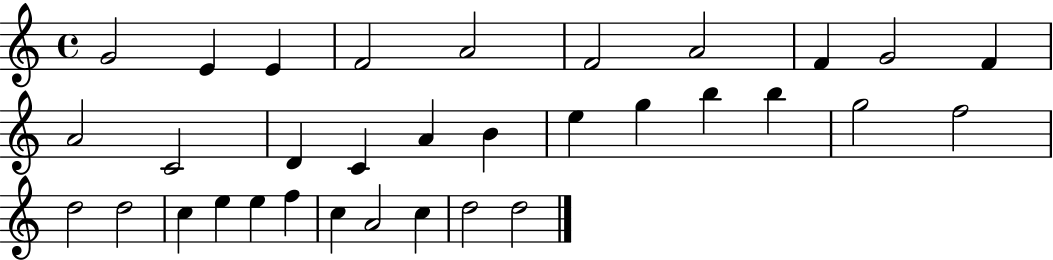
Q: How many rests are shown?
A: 0